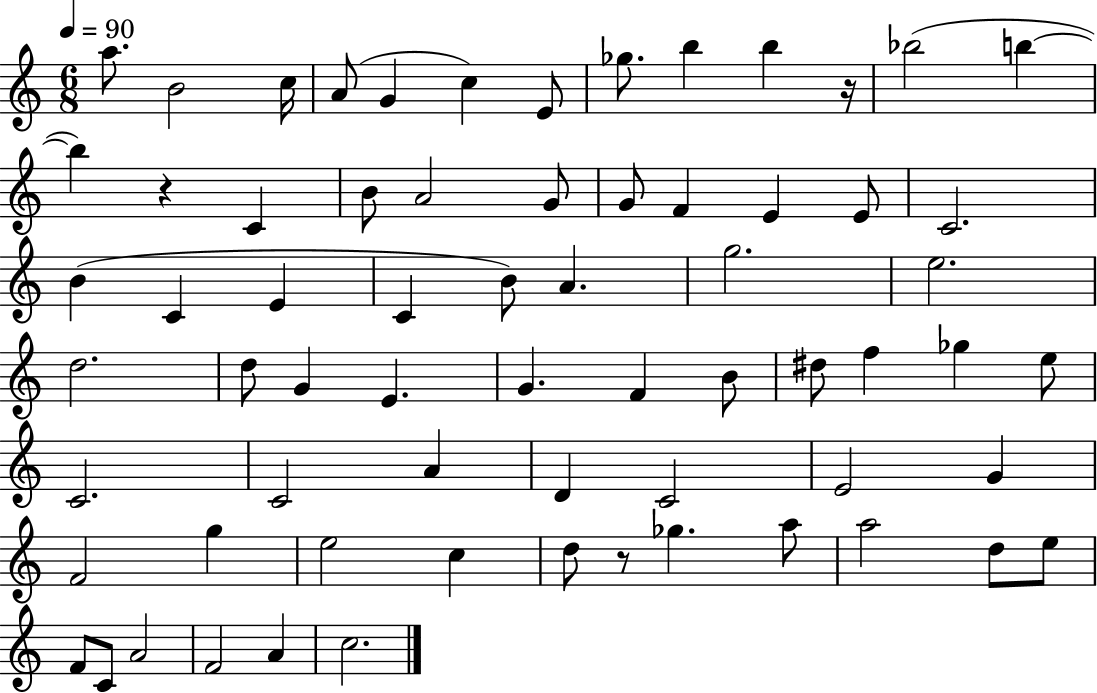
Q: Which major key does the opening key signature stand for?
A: C major